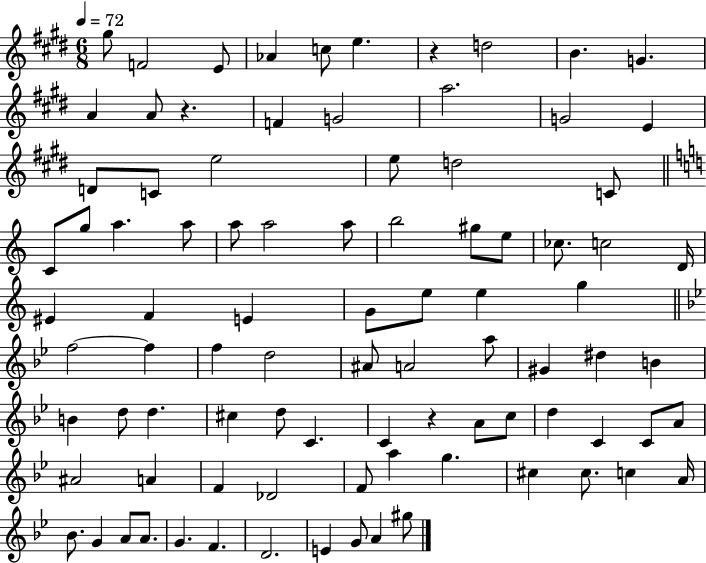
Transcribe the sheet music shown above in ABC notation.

X:1
T:
M:6/8
L:1/8
Q:1/4=72
K:E
g =F4 E | _A2 =c e3 | z2 =d4 | B3 =G3 |
A2 A z3 | =F2 =G4 | a6 | =G4 E2 |
=D =C e4 | e =d4 =C ||
K:C
C g a3 a | a a4 a | b4 ^g e | _c3/2 =c4 D/2 |
^E2 F2 =E2 | G e e2 g2 ||
K:Bb
f4- f2 | f2 d4 | ^A =A4 =a | ^G2 ^d2 =B2 |
=B2 d d3 | ^c2 d =C3 | C2 z2 A c | d2 C2 C A |
^A4 =A2 | F2 _D4 | F a2 g3 | ^c2 ^c3/2 =c2 A/2 |
B3/2 G2 A A3/2 | G3 F3 | D6 | =E2 G A2 ^g |]